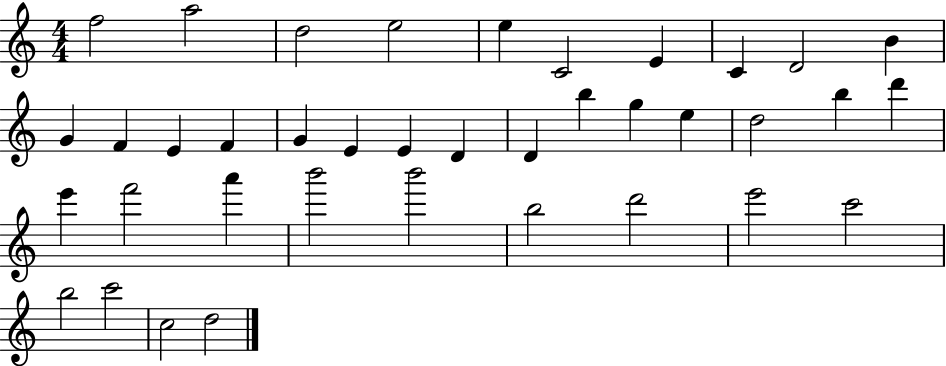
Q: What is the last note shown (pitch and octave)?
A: D5